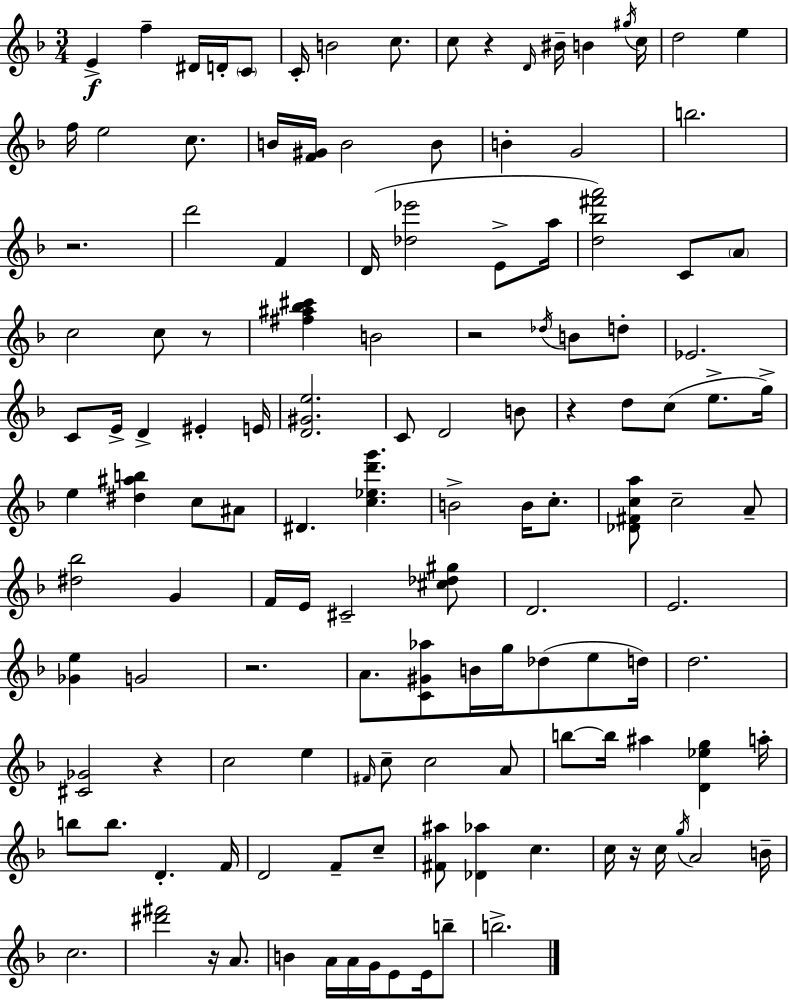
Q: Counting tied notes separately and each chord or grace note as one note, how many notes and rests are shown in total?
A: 133